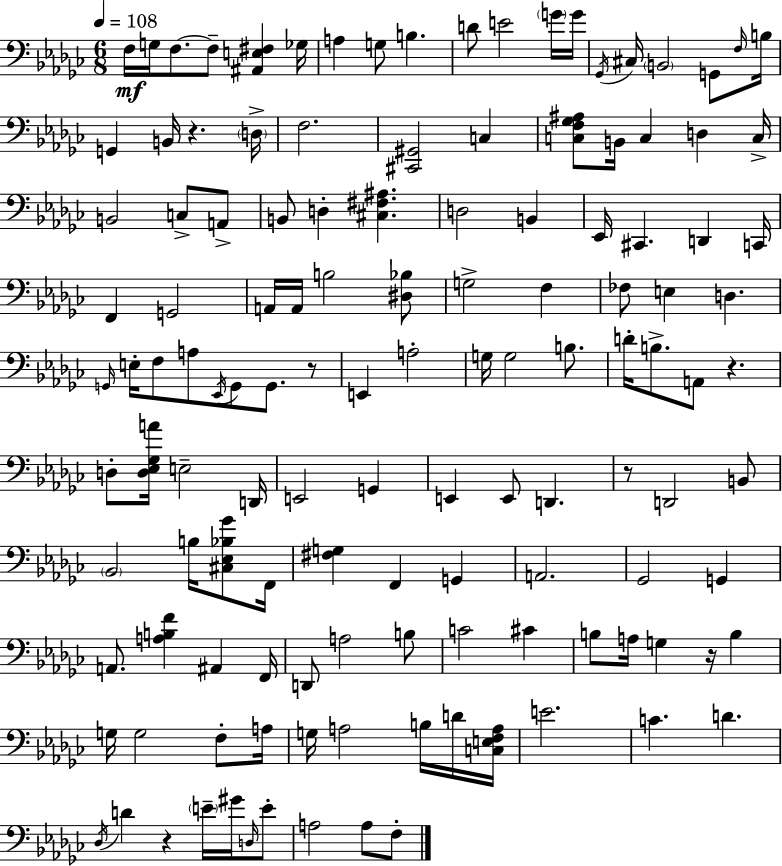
F3/s G3/s F3/e. F3/e [A#2,E3,F#3]/q Gb3/s A3/q G3/e B3/q. D4/e E4/h G4/s G4/s {Gb2/s} C#3/s B2/h G2/e {F3/s} B3/s G2/q B2/s R/q. D3/s F3/h. [C#2,G#2]/h C3/q [C3,F3,Gb3,A#3]/e B2/s C3/q D3/q C3/s B2/h C3/e A2/e B2/e D3/q [C#3,F#3,A#3]/q. D3/h B2/q Eb2/s C#2/q. D2/q C2/s F2/q G2/h A2/s A2/s B3/h [D#3,Bb3]/e G3/h F3/q Fb3/e E3/q D3/q. {G2/s} E3/s F3/e A3/e {Eb2/s} G2/e G2/e. R/e E2/q A3/h G3/s G3/h B3/e. D4/s B3/e. A2/e R/q. D3/e [D3,Eb3,Gb3,A4]/s E3/h D2/s E2/h G2/q E2/q E2/e D2/q. R/e D2/h B2/e Bb2/h B3/s [C#3,Eb3,Bb3,Gb4]/e F2/s [F#3,G3]/q F2/q G2/q A2/h. Gb2/h G2/q A2/e. [A3,B3,F4]/q A#2/q F2/s D2/e A3/h B3/e C4/h C#4/q B3/e A3/s G3/q R/s B3/q G3/s G3/h F3/e A3/s G3/s A3/h B3/s D4/s [C3,E3,F3,A3]/s E4/h. C4/q. D4/q. {Db3/s} D4/q R/q E4/s G#4/s {D3/s} E4/e A3/h A3/e F3/e